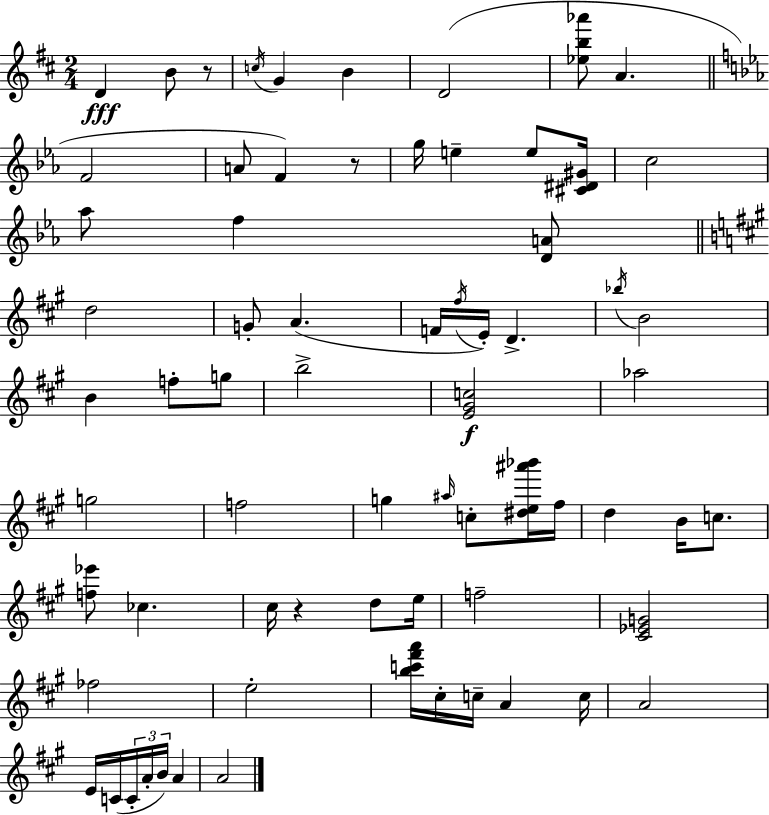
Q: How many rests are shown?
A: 3